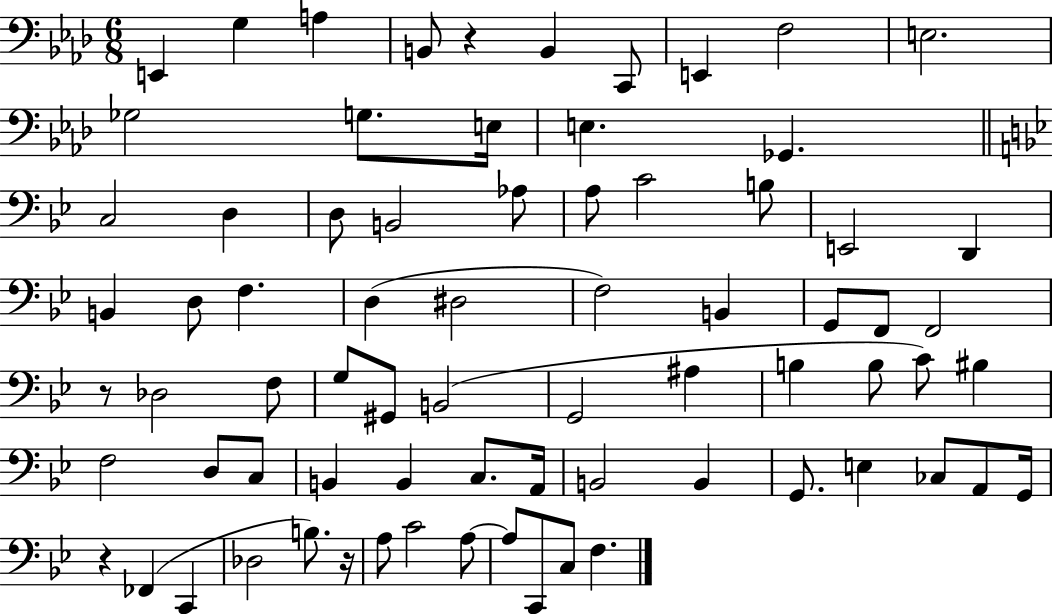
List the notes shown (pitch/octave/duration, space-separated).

E2/q G3/q A3/q B2/e R/q B2/q C2/e E2/q F3/h E3/h. Gb3/h G3/e. E3/s E3/q. Gb2/q. C3/h D3/q D3/e B2/h Ab3/e A3/e C4/h B3/e E2/h D2/q B2/q D3/e F3/q. D3/q D#3/h F3/h B2/q G2/e F2/e F2/h R/e Db3/h F3/e G3/e G#2/e B2/h G2/h A#3/q B3/q B3/e C4/e B#3/q F3/h D3/e C3/e B2/q B2/q C3/e. A2/s B2/h B2/q G2/e. E3/q Cb3/e A2/e G2/s R/q Fb2/q C2/q Db3/h B3/e. R/s A3/e C4/h A3/e A3/e C2/e C3/e F3/q.